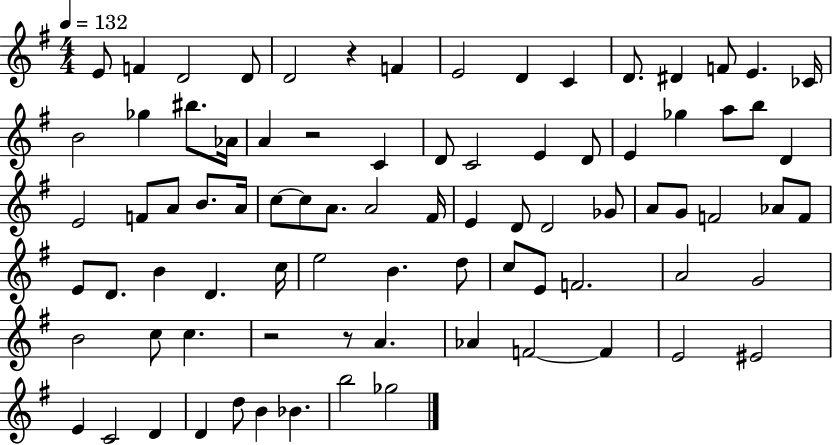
X:1
T:
M:4/4
L:1/8
Q:1/4=132
K:G
E =F2 D4 D | D4 z2 =F2 | E4 D2 C2 | D3/2 ^D2 =F E3 _C/2 |
B4 _g2 ^b3/2 _A/2 | A2 z4 C2 | D C4 E2 D | E2 _g2 a b D2 |
E4 =F A B3/2 A/2 | c- c A3/2 A4 F/2 | E2 D D4 _G | A G =F4 _A =F |
E D3/2 B2 D3 c/2 | e4 B3 d | c E =F6 | A4 G4 |
B4 c c3 | z4 z A3 | _A2 =F4- =F2 | E4 ^E4 |
E2 C4 D2 | D2 d B2 _B3 | b4 _g4 |]